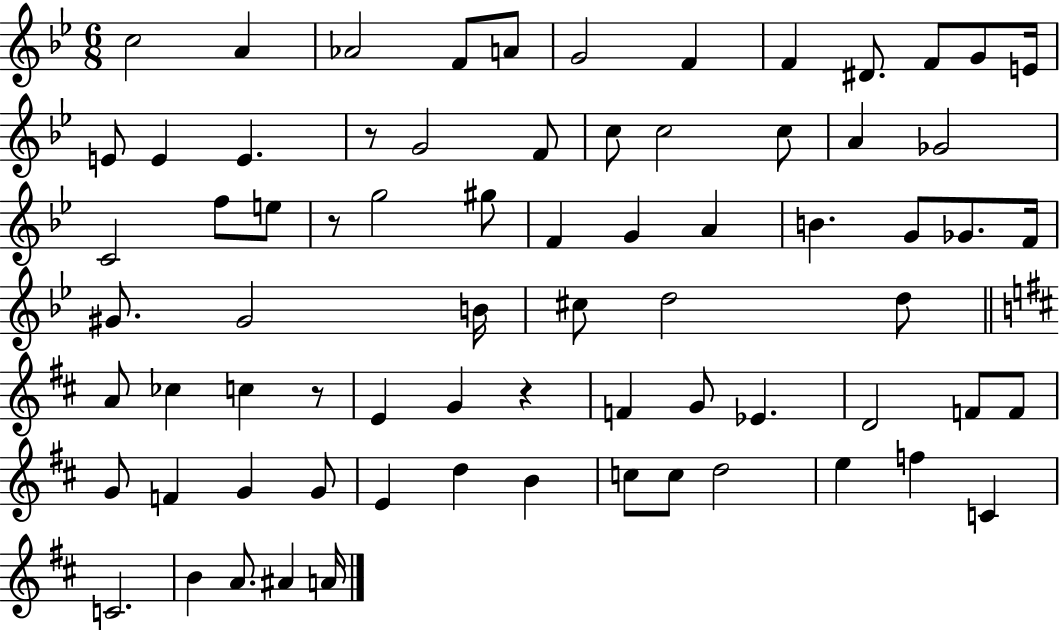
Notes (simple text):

C5/h A4/q Ab4/h F4/e A4/e G4/h F4/q F4/q D#4/e. F4/e G4/e E4/s E4/e E4/q E4/q. R/e G4/h F4/e C5/e C5/h C5/e A4/q Gb4/h C4/h F5/e E5/e R/e G5/h G#5/e F4/q G4/q A4/q B4/q. G4/e Gb4/e. F4/s G#4/e. G#4/h B4/s C#5/e D5/h D5/e A4/e Cb5/q C5/q R/e E4/q G4/q R/q F4/q G4/e Eb4/q. D4/h F4/e F4/e G4/e F4/q G4/q G4/e E4/q D5/q B4/q C5/e C5/e D5/h E5/q F5/q C4/q C4/h. B4/q A4/e. A#4/q A4/s